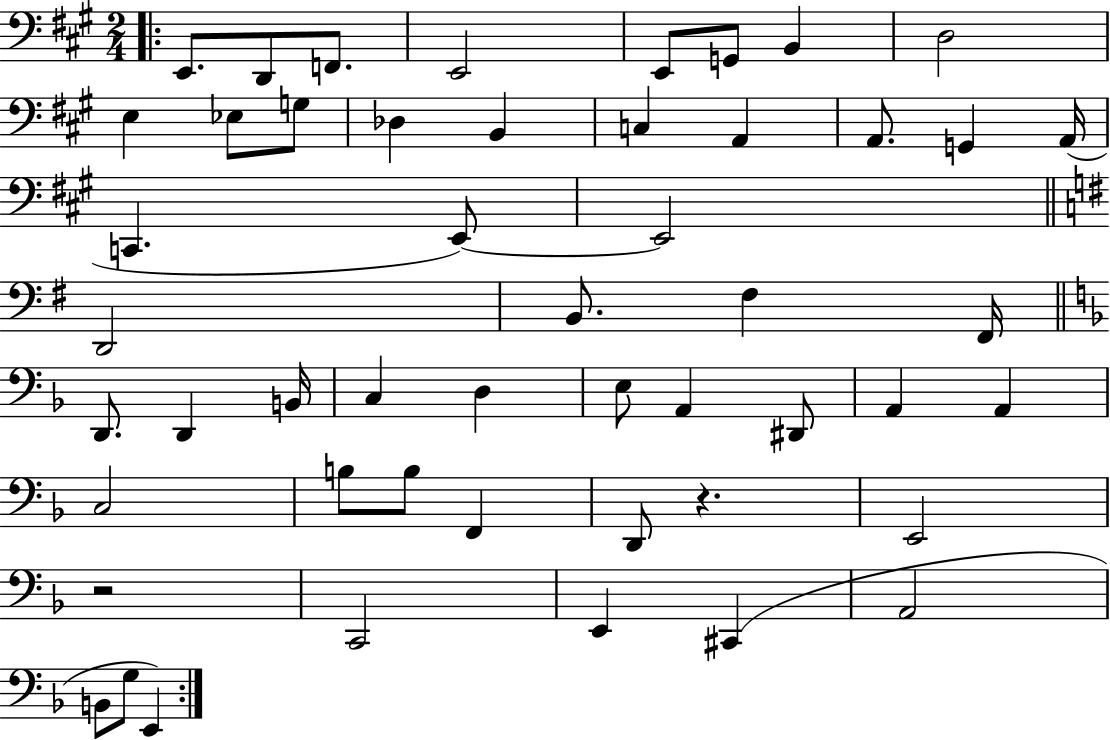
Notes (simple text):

E2/e. D2/e F2/e. E2/h E2/e G2/e B2/q D3/h E3/q Eb3/e G3/e Db3/q B2/q C3/q A2/q A2/e. G2/q A2/s C2/q. E2/e E2/h D2/h B2/e. F#3/q F#2/s D2/e. D2/q B2/s C3/q D3/q E3/e A2/q D#2/e A2/q A2/q C3/h B3/e B3/e F2/q D2/e R/q. E2/h R/h C2/h E2/q C#2/q A2/h B2/e G3/e E2/q